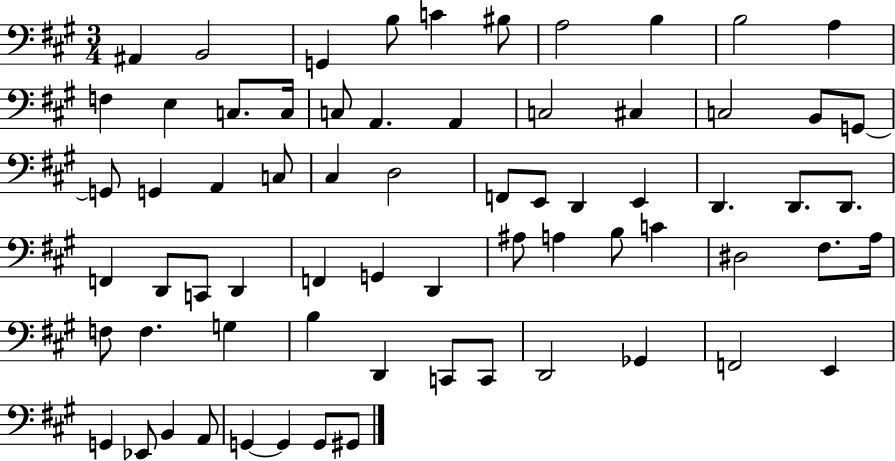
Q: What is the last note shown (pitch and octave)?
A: G#2